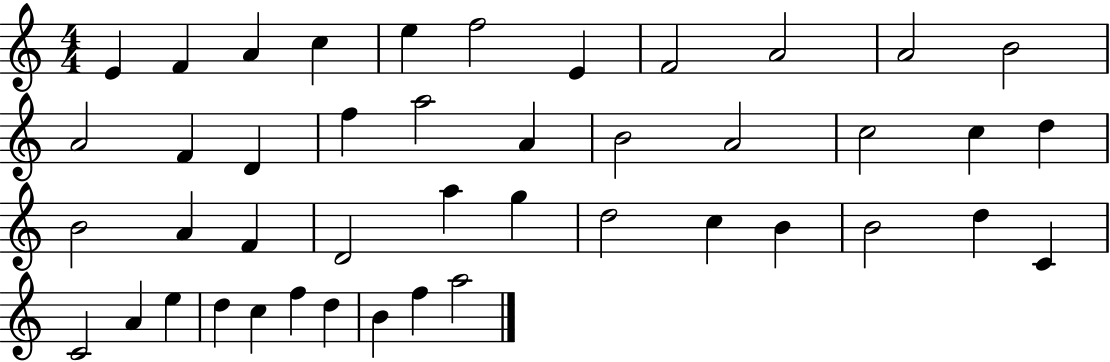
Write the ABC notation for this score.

X:1
T:
M:4/4
L:1/8
K:C
E2 F2 A2 c2 | e2 f4 E2 | F4 A4 | A4 B4 |
A4 F2 D2 | f2 a4 A2 | B4 A4 | c4 c2 d2 |
B4 A2 F2 | D4 a2 g2 | d4 c2 B2 | B4 d2 C2 |
C4 A2 e2 | d2 c2 f2 d2 | B2 f2 a4 |]